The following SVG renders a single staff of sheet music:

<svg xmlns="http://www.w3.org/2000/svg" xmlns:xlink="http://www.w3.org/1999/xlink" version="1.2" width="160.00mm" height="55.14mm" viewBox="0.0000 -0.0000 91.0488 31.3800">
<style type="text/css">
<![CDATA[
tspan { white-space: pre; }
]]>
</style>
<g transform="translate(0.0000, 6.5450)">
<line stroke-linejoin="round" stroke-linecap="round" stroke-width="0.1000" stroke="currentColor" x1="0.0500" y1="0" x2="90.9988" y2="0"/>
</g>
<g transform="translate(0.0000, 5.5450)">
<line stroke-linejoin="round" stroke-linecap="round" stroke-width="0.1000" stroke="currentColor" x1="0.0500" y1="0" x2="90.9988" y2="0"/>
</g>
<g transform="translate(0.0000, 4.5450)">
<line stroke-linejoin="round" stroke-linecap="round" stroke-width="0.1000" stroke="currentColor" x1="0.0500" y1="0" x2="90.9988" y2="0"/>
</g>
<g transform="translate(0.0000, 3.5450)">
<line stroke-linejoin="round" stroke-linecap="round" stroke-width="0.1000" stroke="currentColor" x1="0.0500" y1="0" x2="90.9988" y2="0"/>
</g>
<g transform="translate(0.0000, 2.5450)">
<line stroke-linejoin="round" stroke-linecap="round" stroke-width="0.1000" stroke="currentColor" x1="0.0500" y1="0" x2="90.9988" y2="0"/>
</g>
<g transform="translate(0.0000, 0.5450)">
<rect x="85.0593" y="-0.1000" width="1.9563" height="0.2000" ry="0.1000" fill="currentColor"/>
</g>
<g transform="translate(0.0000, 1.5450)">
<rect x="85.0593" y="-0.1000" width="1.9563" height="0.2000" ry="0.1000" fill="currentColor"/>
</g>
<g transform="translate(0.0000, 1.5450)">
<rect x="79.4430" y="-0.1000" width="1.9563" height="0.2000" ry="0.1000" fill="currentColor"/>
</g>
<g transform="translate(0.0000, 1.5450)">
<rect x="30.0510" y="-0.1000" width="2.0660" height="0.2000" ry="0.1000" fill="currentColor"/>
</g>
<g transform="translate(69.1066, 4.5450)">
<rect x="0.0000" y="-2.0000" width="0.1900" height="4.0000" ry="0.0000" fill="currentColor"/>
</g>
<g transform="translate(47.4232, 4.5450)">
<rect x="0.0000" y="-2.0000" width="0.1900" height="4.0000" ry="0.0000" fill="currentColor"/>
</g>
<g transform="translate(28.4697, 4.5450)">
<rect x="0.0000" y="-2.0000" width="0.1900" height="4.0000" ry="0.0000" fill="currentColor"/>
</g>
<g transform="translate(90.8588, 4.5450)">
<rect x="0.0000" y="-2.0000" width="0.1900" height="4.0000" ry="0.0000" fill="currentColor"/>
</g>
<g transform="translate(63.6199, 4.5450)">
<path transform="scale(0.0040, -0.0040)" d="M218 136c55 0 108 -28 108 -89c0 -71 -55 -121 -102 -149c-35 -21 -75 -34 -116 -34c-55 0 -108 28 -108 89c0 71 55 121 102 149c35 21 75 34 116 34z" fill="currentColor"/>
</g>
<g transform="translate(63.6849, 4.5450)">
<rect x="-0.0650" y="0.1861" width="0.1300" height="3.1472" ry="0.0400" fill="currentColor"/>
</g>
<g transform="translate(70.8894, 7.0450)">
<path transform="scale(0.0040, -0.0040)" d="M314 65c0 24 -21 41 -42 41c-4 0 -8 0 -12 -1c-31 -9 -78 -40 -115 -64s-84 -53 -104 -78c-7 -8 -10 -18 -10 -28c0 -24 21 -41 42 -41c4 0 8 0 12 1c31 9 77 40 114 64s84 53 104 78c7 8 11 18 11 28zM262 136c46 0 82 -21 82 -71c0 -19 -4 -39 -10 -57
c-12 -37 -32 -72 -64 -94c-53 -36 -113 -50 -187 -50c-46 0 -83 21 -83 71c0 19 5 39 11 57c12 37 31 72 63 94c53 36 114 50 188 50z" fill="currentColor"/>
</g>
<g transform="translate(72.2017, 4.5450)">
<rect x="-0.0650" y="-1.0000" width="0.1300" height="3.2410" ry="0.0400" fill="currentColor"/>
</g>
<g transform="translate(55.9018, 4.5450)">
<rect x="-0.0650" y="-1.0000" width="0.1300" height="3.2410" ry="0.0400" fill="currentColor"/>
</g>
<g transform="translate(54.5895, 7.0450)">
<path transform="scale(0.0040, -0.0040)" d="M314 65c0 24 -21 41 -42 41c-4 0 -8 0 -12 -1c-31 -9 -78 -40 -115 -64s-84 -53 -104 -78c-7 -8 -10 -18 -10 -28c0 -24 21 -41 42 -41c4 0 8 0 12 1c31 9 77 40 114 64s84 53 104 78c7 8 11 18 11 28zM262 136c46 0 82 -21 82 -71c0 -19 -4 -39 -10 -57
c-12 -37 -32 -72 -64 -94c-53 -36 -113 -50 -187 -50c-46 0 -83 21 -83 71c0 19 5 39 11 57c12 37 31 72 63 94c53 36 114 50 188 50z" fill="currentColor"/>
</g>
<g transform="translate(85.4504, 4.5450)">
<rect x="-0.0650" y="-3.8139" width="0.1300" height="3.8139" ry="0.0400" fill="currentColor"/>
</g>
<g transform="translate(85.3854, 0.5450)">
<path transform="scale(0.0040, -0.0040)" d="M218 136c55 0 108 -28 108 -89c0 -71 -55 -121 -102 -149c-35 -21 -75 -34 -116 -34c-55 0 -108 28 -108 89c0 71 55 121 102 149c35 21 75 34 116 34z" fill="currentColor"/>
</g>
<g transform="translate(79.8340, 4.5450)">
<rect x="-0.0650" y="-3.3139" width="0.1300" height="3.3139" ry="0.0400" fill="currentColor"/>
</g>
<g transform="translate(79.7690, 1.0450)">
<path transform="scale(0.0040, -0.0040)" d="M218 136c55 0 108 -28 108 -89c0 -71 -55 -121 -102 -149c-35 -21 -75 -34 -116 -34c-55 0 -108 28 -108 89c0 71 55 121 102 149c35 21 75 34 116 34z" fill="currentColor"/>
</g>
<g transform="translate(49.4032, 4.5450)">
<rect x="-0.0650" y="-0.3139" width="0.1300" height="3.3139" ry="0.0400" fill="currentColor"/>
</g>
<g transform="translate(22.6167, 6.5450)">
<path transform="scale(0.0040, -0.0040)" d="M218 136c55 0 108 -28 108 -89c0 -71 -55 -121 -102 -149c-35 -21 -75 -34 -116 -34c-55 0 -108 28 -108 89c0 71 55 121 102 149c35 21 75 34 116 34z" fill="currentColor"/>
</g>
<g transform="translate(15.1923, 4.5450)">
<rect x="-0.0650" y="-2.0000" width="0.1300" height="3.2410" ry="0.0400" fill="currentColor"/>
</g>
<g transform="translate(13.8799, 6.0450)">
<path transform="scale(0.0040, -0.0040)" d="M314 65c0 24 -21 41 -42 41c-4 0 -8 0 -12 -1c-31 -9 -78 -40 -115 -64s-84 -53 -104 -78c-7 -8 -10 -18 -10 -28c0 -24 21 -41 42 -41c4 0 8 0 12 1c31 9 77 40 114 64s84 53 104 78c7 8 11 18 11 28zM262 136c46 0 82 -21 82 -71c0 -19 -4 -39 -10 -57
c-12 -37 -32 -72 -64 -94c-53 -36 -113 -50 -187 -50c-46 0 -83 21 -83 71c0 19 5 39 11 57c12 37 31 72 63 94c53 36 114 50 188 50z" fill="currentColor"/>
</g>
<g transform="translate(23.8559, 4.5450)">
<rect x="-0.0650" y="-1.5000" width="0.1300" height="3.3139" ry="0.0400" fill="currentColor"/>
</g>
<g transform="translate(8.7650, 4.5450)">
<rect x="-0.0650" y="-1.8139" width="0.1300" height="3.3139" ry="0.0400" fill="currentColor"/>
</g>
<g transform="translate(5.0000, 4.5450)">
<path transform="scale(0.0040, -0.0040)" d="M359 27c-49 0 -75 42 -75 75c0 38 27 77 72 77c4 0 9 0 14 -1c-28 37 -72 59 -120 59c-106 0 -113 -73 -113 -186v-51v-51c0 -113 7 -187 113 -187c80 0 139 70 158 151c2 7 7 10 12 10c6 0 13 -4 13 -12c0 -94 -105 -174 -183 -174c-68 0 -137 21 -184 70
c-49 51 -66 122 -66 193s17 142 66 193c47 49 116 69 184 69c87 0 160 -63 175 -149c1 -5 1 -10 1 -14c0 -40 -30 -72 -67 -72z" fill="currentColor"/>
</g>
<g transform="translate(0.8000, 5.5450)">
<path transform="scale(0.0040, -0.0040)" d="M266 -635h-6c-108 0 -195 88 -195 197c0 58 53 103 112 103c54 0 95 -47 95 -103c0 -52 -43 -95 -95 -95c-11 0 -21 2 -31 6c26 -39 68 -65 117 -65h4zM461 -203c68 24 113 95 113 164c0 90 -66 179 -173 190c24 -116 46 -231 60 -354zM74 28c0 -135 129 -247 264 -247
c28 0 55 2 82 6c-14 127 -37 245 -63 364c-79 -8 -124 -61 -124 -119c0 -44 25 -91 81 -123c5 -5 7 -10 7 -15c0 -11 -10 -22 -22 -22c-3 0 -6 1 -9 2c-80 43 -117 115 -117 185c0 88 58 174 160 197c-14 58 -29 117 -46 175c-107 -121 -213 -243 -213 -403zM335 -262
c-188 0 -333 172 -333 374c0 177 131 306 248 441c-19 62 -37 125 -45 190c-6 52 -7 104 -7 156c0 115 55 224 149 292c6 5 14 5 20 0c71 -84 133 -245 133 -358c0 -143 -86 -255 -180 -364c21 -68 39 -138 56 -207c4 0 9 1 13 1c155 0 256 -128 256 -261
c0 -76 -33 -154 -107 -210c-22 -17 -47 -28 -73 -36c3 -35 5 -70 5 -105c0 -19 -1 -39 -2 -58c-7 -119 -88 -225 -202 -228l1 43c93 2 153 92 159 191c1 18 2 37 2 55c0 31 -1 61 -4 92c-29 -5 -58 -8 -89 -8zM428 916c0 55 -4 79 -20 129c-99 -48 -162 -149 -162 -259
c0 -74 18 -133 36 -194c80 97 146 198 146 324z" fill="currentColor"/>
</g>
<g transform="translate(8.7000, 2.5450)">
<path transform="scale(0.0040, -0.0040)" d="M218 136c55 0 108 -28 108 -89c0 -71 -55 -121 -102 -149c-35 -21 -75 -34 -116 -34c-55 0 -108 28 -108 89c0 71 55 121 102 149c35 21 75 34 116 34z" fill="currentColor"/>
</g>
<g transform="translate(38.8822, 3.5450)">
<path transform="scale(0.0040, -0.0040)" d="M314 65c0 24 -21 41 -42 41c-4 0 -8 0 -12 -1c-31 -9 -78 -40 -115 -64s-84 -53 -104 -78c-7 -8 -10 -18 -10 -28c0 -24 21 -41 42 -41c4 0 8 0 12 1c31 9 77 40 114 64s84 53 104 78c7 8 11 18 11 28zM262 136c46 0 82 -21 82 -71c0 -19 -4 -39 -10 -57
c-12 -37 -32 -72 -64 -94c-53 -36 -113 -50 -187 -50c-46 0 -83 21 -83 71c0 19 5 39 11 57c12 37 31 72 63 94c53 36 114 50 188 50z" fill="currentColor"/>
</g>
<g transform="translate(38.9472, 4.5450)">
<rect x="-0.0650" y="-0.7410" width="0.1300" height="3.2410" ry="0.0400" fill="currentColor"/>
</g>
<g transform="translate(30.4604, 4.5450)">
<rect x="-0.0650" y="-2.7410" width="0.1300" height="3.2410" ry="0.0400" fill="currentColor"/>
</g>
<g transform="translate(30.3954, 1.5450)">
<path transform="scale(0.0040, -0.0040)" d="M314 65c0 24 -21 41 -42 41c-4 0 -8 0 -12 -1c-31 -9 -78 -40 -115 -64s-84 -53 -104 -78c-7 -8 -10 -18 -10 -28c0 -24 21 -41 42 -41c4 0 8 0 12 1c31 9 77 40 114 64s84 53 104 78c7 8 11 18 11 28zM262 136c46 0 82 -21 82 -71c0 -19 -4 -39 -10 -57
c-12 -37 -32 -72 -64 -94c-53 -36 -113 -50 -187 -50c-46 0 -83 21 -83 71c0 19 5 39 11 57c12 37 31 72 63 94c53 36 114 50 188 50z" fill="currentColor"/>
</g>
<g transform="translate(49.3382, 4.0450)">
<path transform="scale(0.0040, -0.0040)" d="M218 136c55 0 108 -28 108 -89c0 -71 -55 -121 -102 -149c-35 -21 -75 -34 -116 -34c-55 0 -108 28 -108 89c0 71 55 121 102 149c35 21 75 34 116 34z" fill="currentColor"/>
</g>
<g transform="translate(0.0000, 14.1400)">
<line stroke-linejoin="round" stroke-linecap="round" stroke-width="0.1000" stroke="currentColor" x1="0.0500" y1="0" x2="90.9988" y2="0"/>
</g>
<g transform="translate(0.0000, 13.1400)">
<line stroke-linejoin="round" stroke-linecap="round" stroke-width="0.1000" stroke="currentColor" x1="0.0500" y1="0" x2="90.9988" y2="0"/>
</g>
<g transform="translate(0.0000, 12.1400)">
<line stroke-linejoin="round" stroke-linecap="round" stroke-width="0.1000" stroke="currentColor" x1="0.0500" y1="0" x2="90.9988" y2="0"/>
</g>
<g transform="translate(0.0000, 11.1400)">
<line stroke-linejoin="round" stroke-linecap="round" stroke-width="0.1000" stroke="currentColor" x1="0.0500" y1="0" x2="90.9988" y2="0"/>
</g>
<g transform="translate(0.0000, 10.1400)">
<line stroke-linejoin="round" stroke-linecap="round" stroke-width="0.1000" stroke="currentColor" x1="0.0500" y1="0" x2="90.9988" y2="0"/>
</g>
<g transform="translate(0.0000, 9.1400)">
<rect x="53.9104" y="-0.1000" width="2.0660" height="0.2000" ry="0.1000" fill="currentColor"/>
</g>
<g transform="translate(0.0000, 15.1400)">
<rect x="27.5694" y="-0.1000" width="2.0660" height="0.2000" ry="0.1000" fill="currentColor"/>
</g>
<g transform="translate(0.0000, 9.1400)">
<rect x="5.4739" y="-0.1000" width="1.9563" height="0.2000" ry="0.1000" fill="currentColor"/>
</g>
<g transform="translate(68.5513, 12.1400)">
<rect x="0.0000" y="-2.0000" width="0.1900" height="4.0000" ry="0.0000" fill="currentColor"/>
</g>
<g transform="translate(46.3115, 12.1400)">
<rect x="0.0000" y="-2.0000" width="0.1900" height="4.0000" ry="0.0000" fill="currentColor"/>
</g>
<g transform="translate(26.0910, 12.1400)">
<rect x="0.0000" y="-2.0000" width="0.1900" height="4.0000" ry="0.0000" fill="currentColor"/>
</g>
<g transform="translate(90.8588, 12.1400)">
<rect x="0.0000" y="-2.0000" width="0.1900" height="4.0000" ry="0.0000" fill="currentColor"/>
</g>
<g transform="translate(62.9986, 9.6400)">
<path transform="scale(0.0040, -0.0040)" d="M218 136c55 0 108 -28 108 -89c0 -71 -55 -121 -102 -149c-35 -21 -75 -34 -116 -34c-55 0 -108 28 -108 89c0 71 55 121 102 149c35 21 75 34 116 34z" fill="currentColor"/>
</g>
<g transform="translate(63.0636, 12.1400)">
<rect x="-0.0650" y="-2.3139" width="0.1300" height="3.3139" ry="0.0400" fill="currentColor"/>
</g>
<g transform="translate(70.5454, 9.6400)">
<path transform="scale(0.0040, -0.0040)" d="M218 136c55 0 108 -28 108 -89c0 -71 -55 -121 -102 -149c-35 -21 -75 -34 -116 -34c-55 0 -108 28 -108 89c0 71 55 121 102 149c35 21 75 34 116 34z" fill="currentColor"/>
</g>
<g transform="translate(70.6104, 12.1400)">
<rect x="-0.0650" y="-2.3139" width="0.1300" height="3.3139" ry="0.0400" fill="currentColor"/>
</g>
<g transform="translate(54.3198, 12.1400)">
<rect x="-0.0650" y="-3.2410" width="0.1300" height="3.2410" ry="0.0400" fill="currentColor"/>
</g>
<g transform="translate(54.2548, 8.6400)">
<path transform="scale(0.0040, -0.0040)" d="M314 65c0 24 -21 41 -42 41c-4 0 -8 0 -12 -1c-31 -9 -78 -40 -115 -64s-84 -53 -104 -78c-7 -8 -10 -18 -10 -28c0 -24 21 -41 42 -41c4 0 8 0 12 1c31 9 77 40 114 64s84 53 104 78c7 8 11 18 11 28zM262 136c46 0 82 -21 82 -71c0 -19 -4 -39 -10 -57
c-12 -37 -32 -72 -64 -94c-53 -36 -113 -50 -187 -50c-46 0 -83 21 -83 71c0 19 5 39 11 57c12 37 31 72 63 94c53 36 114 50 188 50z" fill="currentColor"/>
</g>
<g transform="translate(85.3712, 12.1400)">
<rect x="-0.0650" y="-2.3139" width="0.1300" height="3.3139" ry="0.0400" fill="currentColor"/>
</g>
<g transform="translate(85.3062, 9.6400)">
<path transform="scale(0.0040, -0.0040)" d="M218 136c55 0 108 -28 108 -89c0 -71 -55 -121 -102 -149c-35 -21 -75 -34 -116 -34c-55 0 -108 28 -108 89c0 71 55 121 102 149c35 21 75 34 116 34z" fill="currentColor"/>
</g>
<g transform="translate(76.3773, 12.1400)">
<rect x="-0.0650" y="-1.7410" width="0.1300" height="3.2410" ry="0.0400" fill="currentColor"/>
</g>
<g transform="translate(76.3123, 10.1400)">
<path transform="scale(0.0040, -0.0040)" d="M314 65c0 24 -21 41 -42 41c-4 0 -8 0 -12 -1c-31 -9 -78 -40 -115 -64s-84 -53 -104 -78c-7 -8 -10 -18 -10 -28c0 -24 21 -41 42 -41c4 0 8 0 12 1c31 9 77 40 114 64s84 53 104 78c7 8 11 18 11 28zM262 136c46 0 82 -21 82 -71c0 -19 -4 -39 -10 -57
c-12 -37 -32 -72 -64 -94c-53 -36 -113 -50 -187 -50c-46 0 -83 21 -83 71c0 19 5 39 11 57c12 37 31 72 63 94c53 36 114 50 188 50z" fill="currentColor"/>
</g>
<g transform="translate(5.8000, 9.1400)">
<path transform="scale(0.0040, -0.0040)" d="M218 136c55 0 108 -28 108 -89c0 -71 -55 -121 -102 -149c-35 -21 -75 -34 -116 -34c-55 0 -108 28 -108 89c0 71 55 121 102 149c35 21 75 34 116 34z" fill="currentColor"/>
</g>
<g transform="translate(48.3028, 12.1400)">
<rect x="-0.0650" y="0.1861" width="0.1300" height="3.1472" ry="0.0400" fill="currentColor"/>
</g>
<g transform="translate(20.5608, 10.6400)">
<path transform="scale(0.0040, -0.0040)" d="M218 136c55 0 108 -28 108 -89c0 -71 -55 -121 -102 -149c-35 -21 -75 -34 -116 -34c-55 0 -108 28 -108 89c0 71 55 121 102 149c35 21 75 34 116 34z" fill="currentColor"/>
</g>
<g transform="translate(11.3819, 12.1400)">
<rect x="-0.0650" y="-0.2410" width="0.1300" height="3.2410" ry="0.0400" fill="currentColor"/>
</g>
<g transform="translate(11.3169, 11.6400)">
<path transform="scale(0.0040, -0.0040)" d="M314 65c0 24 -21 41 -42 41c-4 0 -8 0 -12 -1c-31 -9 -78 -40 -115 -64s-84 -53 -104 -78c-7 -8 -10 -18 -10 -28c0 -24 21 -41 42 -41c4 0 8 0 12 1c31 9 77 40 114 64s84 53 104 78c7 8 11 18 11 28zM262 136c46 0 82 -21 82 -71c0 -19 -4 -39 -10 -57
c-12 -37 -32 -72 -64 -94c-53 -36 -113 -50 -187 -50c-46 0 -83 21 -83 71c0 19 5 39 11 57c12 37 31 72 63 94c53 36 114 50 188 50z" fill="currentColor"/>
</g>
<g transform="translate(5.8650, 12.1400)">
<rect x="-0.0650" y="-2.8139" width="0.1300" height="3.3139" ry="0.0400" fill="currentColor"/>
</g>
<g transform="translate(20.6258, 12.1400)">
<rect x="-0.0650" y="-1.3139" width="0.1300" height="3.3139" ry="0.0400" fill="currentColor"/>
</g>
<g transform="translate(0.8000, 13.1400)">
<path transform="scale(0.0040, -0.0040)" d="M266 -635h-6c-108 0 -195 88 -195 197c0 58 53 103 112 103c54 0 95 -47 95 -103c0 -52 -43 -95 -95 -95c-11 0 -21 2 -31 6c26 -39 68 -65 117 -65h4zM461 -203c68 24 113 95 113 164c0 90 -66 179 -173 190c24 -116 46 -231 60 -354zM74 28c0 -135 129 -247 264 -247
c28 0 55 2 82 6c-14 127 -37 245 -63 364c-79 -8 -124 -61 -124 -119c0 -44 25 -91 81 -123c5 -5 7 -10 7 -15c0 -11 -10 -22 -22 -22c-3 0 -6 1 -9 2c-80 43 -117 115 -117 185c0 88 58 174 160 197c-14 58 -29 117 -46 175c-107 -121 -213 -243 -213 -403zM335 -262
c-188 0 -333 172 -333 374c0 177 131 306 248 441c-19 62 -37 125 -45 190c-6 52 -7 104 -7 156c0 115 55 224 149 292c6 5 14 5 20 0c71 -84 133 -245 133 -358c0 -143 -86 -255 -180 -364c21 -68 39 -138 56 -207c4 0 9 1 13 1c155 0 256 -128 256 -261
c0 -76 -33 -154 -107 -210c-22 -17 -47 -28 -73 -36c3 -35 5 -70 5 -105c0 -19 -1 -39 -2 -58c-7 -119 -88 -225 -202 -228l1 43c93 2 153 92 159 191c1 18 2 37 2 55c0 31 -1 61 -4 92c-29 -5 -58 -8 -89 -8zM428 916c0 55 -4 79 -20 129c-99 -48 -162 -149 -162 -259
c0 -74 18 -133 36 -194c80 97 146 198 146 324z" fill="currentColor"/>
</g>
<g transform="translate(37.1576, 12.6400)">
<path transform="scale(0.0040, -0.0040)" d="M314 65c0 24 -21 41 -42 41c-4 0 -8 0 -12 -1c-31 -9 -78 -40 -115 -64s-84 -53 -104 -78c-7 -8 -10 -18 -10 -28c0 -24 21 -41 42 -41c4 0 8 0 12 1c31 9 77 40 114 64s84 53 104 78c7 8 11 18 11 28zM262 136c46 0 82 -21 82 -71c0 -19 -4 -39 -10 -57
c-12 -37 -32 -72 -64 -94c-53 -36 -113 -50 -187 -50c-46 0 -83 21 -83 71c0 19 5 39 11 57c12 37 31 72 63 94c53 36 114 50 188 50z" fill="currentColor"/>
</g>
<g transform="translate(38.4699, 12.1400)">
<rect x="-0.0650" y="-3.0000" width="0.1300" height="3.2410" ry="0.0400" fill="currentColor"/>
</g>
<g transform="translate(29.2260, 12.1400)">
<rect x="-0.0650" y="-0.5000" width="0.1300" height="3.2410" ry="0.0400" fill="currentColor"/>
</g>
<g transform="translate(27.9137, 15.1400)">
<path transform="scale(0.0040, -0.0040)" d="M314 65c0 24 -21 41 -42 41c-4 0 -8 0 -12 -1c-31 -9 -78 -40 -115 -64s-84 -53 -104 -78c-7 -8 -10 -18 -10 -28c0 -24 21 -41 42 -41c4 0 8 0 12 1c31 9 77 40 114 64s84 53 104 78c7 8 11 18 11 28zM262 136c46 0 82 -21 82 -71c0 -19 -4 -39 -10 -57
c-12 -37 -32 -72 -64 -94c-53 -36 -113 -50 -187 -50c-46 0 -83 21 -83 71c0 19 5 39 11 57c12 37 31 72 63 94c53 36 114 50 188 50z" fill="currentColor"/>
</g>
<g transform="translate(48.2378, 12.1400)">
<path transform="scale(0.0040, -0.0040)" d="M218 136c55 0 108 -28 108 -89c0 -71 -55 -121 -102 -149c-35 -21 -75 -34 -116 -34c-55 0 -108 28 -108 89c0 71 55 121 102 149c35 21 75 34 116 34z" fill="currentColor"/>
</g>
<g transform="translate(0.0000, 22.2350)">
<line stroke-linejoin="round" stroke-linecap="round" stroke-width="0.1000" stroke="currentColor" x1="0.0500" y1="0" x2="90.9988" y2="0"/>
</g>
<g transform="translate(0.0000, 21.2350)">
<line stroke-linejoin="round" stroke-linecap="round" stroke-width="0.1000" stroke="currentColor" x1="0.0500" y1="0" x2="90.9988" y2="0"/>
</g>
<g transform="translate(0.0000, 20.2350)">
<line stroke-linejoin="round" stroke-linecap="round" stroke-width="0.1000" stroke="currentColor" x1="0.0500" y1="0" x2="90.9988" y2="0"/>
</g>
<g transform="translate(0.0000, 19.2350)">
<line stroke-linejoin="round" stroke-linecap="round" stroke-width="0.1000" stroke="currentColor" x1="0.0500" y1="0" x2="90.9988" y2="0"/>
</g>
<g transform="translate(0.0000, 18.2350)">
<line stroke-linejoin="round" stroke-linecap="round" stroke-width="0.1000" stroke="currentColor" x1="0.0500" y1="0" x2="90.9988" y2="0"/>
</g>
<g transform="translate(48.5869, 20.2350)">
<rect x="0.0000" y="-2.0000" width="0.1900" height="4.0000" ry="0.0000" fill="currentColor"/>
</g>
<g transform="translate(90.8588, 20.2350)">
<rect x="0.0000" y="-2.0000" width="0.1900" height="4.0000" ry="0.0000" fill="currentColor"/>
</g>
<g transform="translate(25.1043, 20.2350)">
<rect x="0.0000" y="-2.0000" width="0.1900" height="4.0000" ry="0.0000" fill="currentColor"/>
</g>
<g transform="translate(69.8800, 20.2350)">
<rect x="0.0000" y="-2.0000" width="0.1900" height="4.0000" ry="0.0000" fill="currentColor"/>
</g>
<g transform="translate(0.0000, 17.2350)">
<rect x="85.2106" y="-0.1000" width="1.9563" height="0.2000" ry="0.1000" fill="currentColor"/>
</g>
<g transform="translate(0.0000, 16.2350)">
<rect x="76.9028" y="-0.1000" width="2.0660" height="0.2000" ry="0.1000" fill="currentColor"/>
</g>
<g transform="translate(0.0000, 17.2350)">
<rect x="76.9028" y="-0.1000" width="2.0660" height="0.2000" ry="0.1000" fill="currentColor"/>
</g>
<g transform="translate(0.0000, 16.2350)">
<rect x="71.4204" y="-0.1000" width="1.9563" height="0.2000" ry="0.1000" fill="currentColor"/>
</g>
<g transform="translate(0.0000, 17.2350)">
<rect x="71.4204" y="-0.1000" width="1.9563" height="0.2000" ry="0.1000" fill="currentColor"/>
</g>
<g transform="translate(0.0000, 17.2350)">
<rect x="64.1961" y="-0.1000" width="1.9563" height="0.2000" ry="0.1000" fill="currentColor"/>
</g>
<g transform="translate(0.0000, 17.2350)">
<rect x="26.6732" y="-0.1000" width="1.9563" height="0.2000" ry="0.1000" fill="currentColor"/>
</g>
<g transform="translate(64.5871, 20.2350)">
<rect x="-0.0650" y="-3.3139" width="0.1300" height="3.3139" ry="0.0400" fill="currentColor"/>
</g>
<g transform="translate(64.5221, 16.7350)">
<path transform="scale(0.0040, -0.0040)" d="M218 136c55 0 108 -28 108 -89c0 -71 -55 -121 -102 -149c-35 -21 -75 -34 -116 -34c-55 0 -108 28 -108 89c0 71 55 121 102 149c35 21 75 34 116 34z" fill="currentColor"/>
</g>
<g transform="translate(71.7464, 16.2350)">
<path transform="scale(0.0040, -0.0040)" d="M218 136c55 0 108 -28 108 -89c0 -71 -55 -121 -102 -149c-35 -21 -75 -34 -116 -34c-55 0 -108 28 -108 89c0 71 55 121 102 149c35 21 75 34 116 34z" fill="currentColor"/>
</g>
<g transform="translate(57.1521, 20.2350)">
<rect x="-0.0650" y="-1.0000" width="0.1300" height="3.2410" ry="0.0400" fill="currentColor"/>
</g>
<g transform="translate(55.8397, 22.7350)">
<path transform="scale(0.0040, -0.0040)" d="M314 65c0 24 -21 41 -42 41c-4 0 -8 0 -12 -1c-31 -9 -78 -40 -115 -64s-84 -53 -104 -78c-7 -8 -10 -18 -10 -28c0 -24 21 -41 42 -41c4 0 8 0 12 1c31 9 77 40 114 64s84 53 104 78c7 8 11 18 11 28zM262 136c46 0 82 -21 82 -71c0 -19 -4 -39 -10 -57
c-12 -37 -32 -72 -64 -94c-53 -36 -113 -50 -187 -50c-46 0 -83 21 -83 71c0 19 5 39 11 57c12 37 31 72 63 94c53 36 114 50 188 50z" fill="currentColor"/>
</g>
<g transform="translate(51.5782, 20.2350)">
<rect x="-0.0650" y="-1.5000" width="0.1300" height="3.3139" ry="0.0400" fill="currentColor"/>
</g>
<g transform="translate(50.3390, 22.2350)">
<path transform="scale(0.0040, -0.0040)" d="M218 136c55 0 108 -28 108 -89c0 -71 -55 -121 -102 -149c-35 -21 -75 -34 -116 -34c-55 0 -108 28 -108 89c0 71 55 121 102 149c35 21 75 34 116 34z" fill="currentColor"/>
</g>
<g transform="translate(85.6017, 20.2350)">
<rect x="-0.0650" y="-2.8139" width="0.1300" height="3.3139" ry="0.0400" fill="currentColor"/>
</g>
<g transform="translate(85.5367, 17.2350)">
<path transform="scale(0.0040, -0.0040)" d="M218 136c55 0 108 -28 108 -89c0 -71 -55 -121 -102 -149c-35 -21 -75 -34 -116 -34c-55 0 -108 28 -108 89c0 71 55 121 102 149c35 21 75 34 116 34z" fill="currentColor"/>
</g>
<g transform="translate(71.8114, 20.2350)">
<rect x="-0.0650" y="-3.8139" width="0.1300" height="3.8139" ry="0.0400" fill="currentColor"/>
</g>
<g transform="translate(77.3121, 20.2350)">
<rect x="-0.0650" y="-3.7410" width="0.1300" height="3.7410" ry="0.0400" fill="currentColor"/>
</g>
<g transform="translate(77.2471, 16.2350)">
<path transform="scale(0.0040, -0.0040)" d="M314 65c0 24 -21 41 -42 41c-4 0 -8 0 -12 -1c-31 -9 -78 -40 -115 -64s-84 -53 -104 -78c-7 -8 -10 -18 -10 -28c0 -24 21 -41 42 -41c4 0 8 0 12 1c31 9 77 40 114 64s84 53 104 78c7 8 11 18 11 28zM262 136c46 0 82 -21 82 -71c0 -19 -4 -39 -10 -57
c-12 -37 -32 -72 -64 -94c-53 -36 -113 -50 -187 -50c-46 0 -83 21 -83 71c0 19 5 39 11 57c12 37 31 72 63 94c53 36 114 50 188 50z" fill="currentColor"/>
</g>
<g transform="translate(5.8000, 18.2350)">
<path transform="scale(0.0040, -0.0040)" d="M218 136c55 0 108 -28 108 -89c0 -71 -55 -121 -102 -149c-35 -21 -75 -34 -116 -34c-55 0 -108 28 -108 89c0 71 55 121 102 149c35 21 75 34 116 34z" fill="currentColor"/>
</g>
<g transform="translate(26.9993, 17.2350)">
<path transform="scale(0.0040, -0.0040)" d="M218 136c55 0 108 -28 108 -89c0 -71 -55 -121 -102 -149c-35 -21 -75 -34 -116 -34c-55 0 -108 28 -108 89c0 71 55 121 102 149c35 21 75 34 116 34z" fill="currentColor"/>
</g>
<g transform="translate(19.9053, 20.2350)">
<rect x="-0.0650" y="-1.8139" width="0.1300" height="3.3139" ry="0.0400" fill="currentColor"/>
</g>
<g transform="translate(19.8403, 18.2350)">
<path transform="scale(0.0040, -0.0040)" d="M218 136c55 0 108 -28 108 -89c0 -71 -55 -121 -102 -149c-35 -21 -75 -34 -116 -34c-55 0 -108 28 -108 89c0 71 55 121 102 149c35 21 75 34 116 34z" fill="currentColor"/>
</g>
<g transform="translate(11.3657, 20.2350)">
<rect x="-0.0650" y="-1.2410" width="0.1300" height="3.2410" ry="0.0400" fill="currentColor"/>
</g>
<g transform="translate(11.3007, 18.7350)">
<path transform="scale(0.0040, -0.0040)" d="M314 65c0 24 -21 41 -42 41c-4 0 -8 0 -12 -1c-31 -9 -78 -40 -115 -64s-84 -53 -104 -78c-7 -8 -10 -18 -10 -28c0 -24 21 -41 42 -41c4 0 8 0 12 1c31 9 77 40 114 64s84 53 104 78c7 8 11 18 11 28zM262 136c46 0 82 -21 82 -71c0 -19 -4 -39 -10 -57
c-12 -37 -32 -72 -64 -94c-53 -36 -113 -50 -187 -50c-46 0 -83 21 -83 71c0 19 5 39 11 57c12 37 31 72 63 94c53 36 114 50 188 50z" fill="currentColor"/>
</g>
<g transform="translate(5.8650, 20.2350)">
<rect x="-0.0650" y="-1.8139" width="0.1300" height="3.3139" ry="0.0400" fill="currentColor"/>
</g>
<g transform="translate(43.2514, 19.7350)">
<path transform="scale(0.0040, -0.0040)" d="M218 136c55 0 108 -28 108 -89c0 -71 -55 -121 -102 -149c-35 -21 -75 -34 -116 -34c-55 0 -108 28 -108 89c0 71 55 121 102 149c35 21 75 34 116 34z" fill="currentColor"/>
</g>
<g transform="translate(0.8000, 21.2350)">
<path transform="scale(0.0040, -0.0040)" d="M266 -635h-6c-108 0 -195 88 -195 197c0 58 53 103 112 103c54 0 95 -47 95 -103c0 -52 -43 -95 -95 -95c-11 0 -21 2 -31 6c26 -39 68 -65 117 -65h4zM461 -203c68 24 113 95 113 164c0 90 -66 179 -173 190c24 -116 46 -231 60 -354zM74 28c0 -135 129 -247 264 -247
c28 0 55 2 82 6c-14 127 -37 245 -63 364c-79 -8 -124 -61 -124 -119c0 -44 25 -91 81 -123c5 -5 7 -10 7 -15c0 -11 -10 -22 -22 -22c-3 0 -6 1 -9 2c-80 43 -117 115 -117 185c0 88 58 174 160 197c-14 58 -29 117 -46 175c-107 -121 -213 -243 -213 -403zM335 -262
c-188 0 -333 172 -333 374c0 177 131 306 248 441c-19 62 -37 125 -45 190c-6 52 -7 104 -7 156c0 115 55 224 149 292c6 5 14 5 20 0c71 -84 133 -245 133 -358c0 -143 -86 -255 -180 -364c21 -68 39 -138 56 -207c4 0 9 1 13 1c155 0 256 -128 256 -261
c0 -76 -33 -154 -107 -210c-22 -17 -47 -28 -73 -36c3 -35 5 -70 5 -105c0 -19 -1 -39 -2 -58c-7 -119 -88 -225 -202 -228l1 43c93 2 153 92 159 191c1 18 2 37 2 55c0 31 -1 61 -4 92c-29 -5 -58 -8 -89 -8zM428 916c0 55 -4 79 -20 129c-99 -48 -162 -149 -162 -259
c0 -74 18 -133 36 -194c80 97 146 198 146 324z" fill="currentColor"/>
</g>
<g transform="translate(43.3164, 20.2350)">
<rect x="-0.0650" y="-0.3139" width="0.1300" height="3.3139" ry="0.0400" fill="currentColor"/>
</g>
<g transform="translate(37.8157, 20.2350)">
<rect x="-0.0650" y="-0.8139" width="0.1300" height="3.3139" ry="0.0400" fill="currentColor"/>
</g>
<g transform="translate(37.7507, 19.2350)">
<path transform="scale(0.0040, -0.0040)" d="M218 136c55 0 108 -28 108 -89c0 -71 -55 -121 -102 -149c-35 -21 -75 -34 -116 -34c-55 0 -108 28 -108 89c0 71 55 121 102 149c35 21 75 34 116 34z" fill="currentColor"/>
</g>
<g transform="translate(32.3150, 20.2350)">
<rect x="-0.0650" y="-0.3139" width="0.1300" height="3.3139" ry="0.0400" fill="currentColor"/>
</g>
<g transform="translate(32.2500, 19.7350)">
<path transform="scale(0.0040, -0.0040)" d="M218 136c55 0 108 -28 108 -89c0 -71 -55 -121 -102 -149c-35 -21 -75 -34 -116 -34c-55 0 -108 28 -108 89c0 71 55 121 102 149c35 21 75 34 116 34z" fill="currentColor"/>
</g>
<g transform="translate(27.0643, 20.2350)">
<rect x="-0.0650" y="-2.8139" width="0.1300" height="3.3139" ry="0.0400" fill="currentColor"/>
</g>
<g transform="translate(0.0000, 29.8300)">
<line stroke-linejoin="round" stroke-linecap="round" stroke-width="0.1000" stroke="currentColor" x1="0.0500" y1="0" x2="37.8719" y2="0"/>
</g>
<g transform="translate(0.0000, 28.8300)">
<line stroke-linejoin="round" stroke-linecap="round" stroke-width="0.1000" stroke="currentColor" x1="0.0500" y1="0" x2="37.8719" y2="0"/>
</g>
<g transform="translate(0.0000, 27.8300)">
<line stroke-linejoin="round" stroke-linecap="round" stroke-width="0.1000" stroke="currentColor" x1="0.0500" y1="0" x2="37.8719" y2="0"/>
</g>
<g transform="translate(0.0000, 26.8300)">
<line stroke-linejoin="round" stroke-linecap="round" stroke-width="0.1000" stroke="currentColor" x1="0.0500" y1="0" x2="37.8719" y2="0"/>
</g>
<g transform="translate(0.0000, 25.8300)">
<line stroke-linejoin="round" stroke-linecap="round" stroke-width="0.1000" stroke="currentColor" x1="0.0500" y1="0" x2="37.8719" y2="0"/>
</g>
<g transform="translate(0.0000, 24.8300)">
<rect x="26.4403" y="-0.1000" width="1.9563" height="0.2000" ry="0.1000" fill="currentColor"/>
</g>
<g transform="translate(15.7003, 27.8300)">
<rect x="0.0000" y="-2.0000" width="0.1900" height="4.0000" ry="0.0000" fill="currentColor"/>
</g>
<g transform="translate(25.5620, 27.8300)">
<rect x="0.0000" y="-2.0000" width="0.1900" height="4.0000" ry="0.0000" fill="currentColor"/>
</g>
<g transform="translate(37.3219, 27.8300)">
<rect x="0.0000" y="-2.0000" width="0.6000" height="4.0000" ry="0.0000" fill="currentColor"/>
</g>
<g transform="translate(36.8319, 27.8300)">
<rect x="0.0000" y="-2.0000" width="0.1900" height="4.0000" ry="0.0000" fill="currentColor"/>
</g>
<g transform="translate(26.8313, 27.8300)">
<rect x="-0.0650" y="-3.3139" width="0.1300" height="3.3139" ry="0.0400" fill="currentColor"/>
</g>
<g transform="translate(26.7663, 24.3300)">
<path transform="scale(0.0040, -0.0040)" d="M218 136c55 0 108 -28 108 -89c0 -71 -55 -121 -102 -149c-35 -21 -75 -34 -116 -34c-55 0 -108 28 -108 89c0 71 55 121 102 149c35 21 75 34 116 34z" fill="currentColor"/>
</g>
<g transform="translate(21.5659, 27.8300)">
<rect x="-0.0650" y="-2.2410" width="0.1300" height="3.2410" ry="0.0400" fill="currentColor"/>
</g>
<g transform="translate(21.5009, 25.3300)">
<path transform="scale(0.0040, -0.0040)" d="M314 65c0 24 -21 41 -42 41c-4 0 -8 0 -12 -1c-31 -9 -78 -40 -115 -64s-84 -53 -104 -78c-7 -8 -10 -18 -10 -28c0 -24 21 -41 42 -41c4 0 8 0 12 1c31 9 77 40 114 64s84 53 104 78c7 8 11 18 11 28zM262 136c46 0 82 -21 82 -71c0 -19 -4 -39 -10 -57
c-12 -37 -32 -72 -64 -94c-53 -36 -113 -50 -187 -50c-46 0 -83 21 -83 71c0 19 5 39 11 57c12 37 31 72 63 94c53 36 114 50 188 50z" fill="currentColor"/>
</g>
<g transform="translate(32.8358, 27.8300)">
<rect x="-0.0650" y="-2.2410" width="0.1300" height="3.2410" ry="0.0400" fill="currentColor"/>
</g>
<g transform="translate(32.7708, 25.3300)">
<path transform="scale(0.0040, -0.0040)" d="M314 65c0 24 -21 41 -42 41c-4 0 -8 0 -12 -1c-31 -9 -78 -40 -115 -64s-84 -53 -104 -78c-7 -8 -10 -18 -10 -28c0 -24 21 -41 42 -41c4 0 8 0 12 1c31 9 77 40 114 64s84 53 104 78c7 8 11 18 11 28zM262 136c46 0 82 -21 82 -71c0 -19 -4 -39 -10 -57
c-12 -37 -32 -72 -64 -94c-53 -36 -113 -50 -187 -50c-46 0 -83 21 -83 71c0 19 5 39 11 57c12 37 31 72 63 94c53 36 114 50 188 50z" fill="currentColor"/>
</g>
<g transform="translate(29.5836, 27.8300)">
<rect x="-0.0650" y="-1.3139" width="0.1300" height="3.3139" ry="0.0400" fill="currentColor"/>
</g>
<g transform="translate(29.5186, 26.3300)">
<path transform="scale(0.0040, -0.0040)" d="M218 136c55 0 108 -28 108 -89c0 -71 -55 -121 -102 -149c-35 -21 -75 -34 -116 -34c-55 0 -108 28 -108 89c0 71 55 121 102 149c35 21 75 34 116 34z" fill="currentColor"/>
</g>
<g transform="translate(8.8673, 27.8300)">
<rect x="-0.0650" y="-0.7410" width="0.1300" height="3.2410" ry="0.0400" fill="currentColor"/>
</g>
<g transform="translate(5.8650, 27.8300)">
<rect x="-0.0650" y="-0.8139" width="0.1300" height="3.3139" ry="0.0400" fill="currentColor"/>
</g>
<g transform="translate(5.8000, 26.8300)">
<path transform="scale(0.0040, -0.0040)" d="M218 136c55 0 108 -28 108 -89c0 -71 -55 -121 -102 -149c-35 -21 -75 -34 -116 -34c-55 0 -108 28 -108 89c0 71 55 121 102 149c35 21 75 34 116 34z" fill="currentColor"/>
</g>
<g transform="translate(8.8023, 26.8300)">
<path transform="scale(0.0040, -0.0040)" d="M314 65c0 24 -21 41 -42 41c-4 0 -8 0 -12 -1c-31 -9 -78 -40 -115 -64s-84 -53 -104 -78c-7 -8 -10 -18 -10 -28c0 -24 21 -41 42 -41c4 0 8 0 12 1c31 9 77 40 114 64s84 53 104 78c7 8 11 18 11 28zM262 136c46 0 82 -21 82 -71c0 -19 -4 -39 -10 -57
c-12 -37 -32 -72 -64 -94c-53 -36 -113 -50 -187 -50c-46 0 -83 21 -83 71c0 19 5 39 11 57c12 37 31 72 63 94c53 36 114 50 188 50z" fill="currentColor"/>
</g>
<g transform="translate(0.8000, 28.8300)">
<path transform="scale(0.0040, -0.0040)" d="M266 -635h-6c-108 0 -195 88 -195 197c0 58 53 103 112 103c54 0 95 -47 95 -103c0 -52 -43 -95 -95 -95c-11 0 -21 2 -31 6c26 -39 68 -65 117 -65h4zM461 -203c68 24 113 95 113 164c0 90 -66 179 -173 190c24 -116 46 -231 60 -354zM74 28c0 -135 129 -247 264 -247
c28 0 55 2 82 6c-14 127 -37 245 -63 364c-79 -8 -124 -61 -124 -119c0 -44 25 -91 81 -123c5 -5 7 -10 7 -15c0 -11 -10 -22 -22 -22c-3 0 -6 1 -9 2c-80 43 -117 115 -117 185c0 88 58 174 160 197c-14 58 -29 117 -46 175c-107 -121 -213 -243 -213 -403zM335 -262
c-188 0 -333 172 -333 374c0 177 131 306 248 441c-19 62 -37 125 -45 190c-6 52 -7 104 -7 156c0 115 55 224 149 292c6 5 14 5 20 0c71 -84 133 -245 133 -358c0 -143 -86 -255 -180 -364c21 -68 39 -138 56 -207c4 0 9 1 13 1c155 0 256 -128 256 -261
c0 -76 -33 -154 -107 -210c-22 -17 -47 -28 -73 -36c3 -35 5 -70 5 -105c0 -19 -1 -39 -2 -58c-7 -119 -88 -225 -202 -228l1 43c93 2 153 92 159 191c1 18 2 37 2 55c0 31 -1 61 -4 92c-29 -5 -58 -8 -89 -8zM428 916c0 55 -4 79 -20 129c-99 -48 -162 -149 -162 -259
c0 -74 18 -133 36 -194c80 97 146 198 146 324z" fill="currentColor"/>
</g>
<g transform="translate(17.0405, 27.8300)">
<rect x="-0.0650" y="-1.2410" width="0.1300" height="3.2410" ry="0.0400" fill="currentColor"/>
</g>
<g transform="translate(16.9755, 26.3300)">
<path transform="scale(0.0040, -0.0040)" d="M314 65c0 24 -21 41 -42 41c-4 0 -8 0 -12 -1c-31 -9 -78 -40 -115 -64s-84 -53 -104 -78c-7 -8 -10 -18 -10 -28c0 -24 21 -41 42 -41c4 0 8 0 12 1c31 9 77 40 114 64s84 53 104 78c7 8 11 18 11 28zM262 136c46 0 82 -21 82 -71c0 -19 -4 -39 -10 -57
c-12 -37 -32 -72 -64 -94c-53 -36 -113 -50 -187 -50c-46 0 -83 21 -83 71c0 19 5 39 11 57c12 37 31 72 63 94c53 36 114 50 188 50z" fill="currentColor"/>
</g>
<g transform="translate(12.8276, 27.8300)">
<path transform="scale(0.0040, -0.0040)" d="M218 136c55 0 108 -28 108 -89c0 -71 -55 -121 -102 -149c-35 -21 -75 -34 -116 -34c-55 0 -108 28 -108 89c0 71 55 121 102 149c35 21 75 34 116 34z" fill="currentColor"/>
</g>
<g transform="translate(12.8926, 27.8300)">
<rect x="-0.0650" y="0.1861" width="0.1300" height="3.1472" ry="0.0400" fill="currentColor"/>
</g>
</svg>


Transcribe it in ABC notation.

X:1
T:
M:C
L:1/8
K:C
f2 F4 E2 | a4 d4 | c2 D4 B2 | D4 b2 c'2 |
a2 c4 e2 | C4 A4 | B2 b4 g2 | g2 f4 g2 |
f2 e4 f2 | a2 c2 d2 c2 | E2 D4 b2 | c'2 c'4 a2 |
d2 d4 B2 | e4 g4 | b2 e2 g4 |]